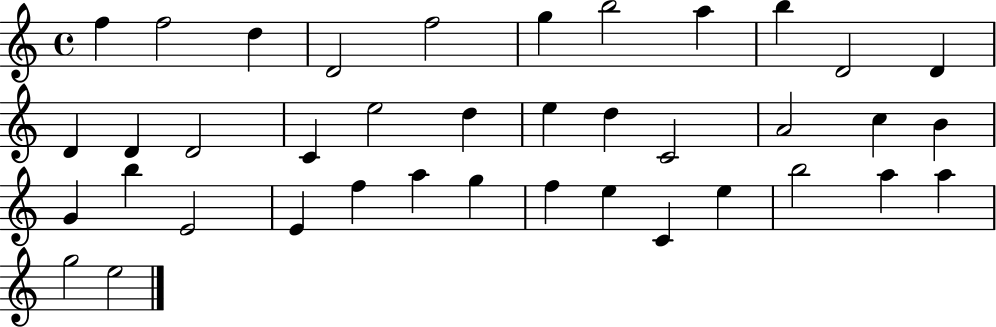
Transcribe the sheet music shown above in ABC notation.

X:1
T:
M:C
L:1/8
K:C
f2 f4 d2 | D4 f4 | g2 b4 a2 | b2 D4 D2 |
D2 D2 D4 | C2 e4 d2 | e2 d2 C4 | A4 c2 B2 |
G2 b2 E4 | E2 f2 a2 g2 | f2 e2 C2 e2 | b4 a2 a2 |
g4 e4 |]